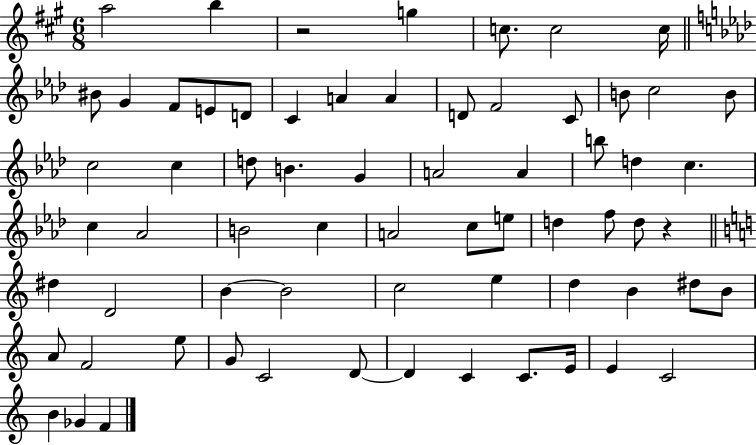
X:1
T:
M:6/8
L:1/8
K:A
a4 b2 | z4 =g2 | =c3/2 =c4 =c/2 ||
K:Fm
^B G2 F =E =D | C2 =A2 =A2 | =D F4 C | =B c4 =B |
c4 c2 | =d =B3 G2 | =A4 =A2 | =b =d2 c3 |
c2 A4 | =B4 c2 | =A4 c =e | =d2 f =d z2 ||
K:C
^d2 =D4 | B2- B4 | c4 e2 | d2 B2 ^d B |
A F4 e | G C4 D- | D2 C2 C3/2 E/2 | E2 C4 |
B2 _G2 F2 |]